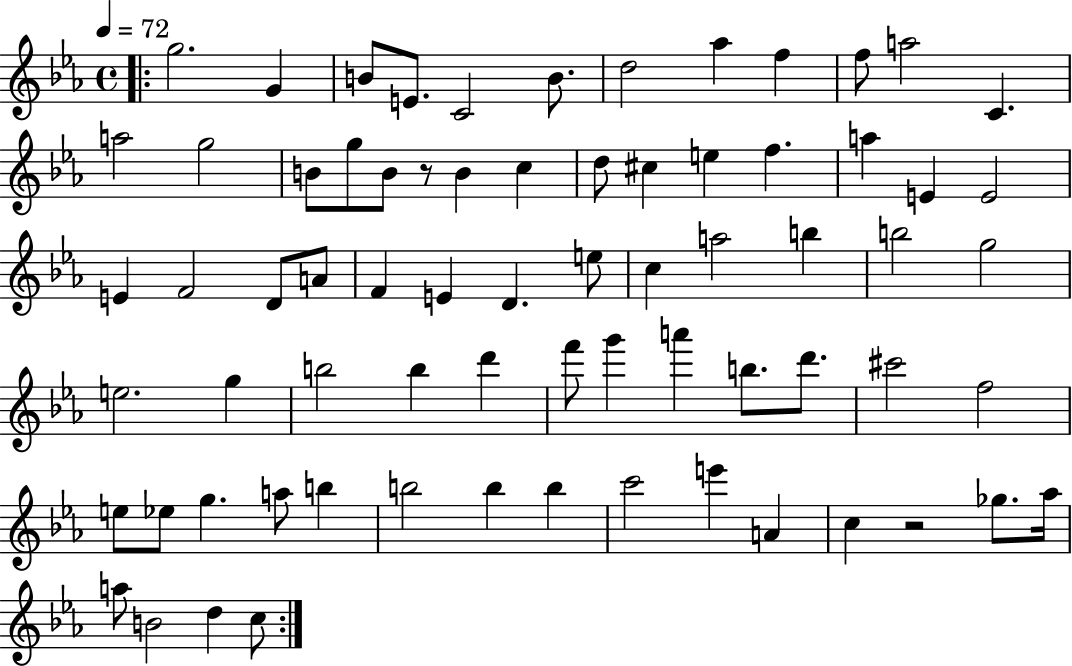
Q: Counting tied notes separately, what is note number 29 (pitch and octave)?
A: D4